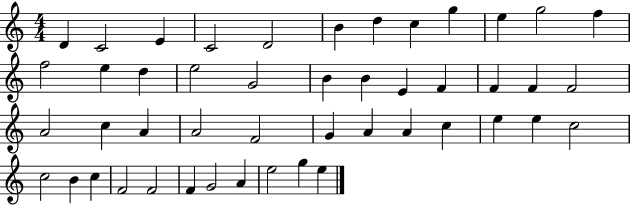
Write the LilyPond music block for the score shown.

{
  \clef treble
  \numericTimeSignature
  \time 4/4
  \key c \major
  d'4 c'2 e'4 | c'2 d'2 | b'4 d''4 c''4 g''4 | e''4 g''2 f''4 | \break f''2 e''4 d''4 | e''2 g'2 | b'4 b'4 e'4 f'4 | f'4 f'4 f'2 | \break a'2 c''4 a'4 | a'2 f'2 | g'4 a'4 a'4 c''4 | e''4 e''4 c''2 | \break c''2 b'4 c''4 | f'2 f'2 | f'4 g'2 a'4 | e''2 g''4 e''4 | \break \bar "|."
}